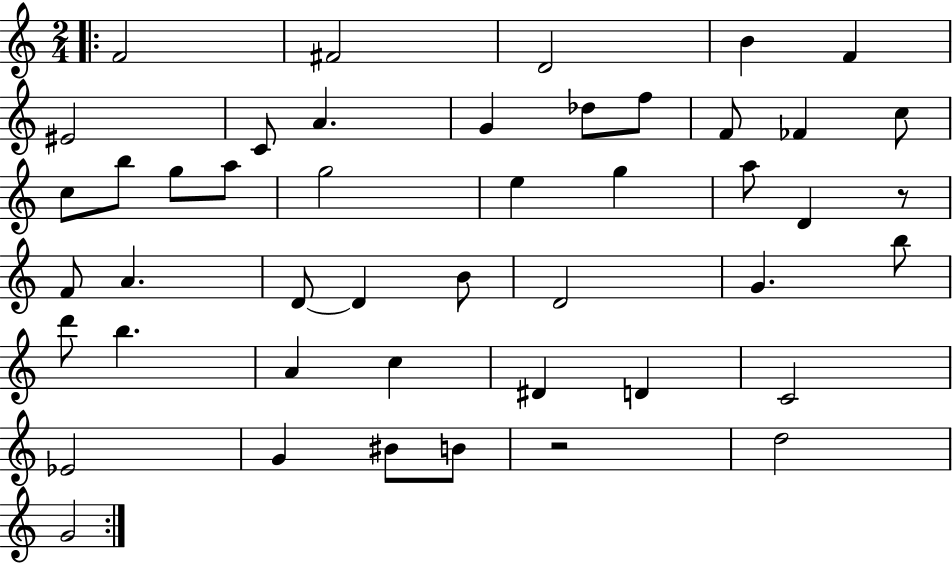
{
  \clef treble
  \numericTimeSignature
  \time 2/4
  \key c \major
  \repeat volta 2 { \bar ".|:" f'2 | fis'2 | d'2 | b'4 f'4 | \break eis'2 | c'8 a'4. | g'4 des''8 f''8 | f'8 fes'4 c''8 | \break c''8 b''8 g''8 a''8 | g''2 | e''4 g''4 | a''8 d'4 r8 | \break f'8 a'4. | d'8~ d'4 b'8 | d'2 | g'4. b''8 | \break d'''8 b''4. | a'4 c''4 | dis'4 d'4 | c'2 | \break ees'2 | g'4 bis'8 b'8 | r2 | d''2 | \break g'2 | }
}